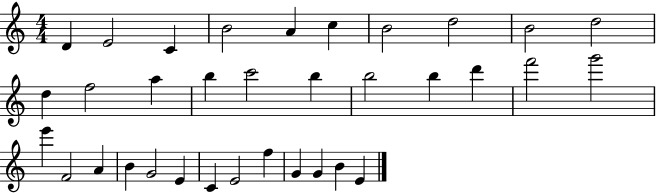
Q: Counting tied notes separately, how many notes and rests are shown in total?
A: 34